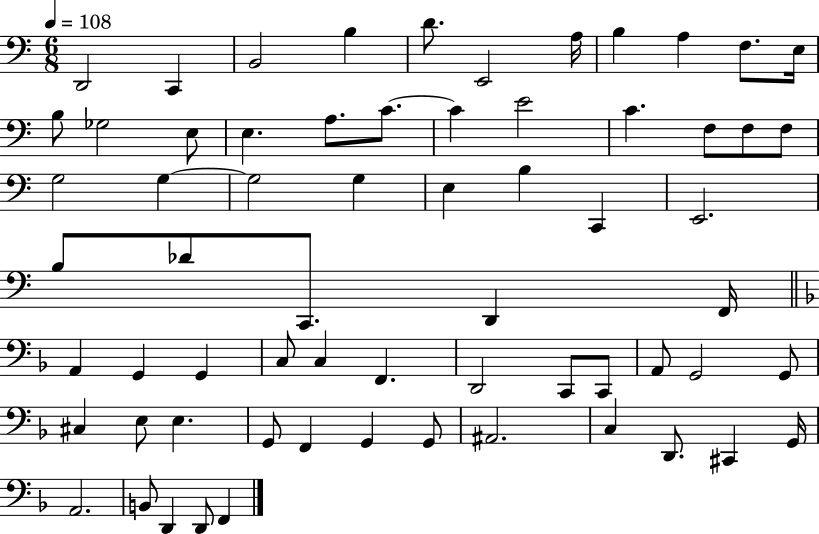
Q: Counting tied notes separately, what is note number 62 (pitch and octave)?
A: B2